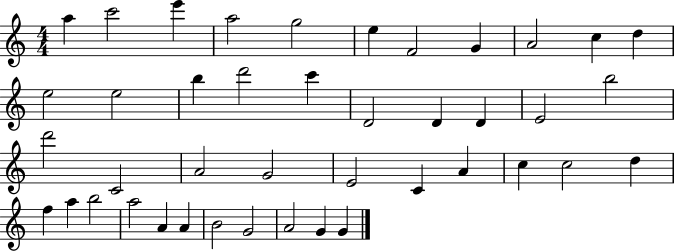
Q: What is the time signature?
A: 4/4